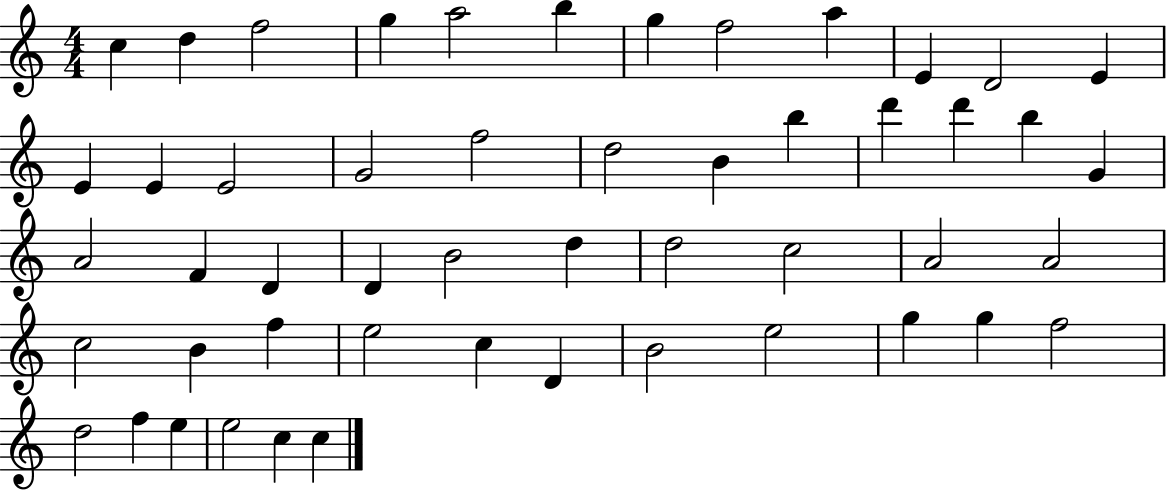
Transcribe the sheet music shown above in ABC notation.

X:1
T:
M:4/4
L:1/8
K:C
c2 d2 f4 | g2 a4 b2 | g2 f4 a2 | E2 D4 E2 |
E2 E2 E4 | G4 f4 | d4 B2 b2 | d'2 d'2 b2 G2 |
A4 F2 D2 | D2 B4 d2 | d4 c4 | A4 A4 |
c4 B2 f2 | e4 c2 D2 | B4 e4 | g2 g2 f4 |
d4 f2 e2 | e4 c2 c2 |]